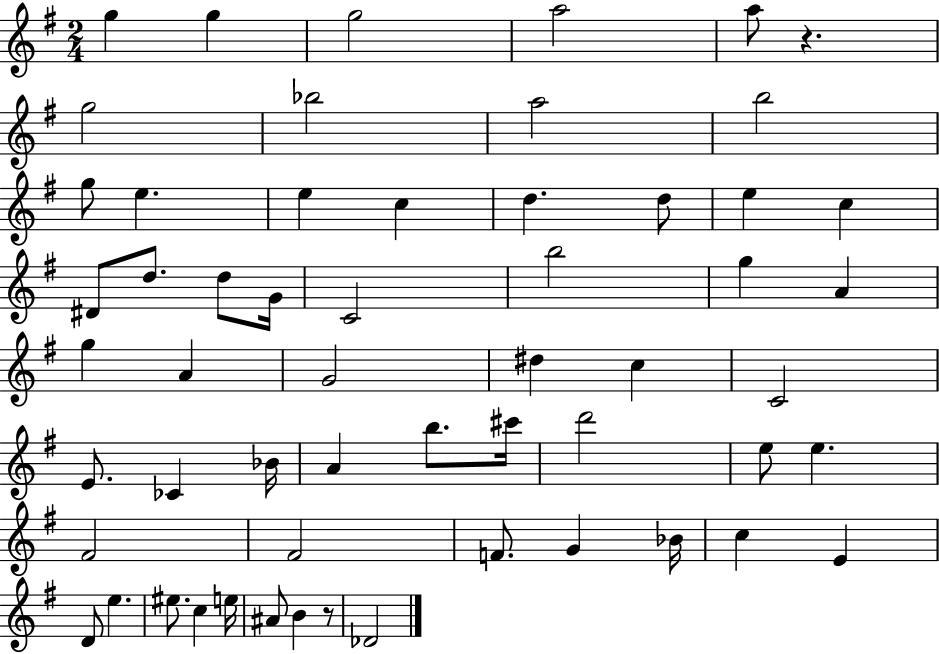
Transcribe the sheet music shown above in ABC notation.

X:1
T:
M:2/4
L:1/8
K:G
g2 g2 | g4 | a4 | a z3 |
g4 | _b4 | a4 | b4 |
g e3 | e2 c2 | d3 d | e2 c2 |
^D =d3/2 =d G/2 | C4 | b4 | g2 A2 |
g2 A2 | G4 | ^d2 c2 | C4 |
E3/2 _C2 _B/2 | A2 b3/2 ^c'/2 | d'4 | e e3 |
F4 | F4 | =F3/2 G2 _B/2 | c2 E2 |
D e3 | ^e3/2 c2 =e/2 | ^A B2 z | _D4 |]